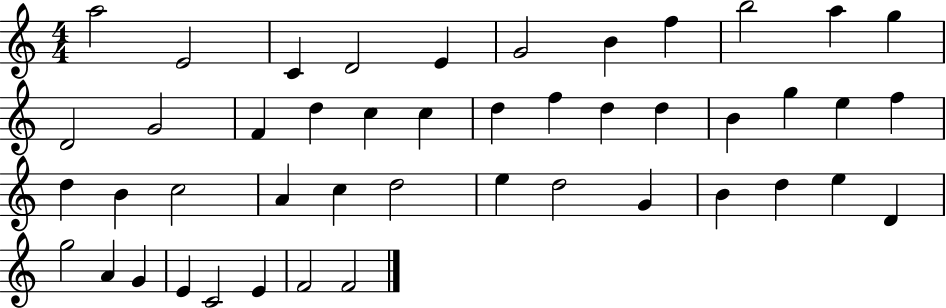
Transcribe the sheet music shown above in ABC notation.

X:1
T:
M:4/4
L:1/8
K:C
a4 E4 | C2 D4 E2 | G4 B2 f2 | b4 a2 g2 |
D4 G4 | F2 d2 c2 c2 | d2 f2 d2 d2 | B2 g2 e2 f2 |
d2 B2 c4 | A2 c2 d4 | e2 d4 G2 | B2 d2 e2 D2 |
g4 A2 G2 | E2 C4 E2 | F4 F4 |]